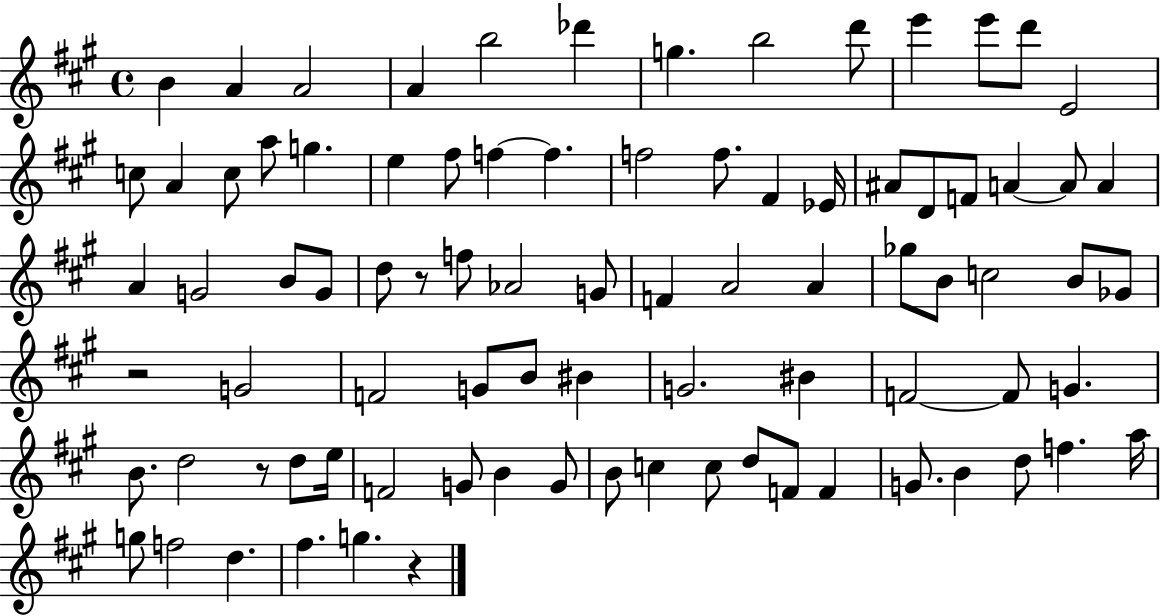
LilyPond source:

{
  \clef treble
  \time 4/4
  \defaultTimeSignature
  \key a \major
  b'4 a'4 a'2 | a'4 b''2 des'''4 | g''4. b''2 d'''8 | e'''4 e'''8 d'''8 e'2 | \break c''8 a'4 c''8 a''8 g''4. | e''4 fis''8 f''4~ f''4. | f''2 f''8. fis'4 ees'16 | ais'8 d'8 f'8 a'4~ a'8 a'4 | \break a'4 g'2 b'8 g'8 | d''8 r8 f''8 aes'2 g'8 | f'4 a'2 a'4 | ges''8 b'8 c''2 b'8 ges'8 | \break r2 g'2 | f'2 g'8 b'8 bis'4 | g'2. bis'4 | f'2~ f'8 g'4. | \break b'8. d''2 r8 d''8 e''16 | f'2 g'8 b'4 g'8 | b'8 c''4 c''8 d''8 f'8 f'4 | g'8. b'4 d''8 f''4. a''16 | \break g''8 f''2 d''4. | fis''4. g''4. r4 | \bar "|."
}